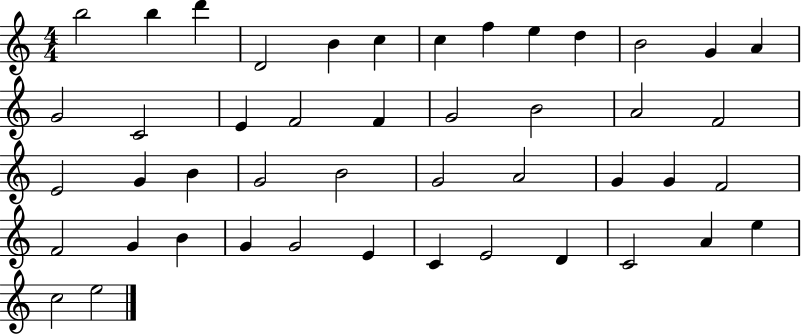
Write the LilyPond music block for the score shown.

{
  \clef treble
  \numericTimeSignature
  \time 4/4
  \key c \major
  b''2 b''4 d'''4 | d'2 b'4 c''4 | c''4 f''4 e''4 d''4 | b'2 g'4 a'4 | \break g'2 c'2 | e'4 f'2 f'4 | g'2 b'2 | a'2 f'2 | \break e'2 g'4 b'4 | g'2 b'2 | g'2 a'2 | g'4 g'4 f'2 | \break f'2 g'4 b'4 | g'4 g'2 e'4 | c'4 e'2 d'4 | c'2 a'4 e''4 | \break c''2 e''2 | \bar "|."
}